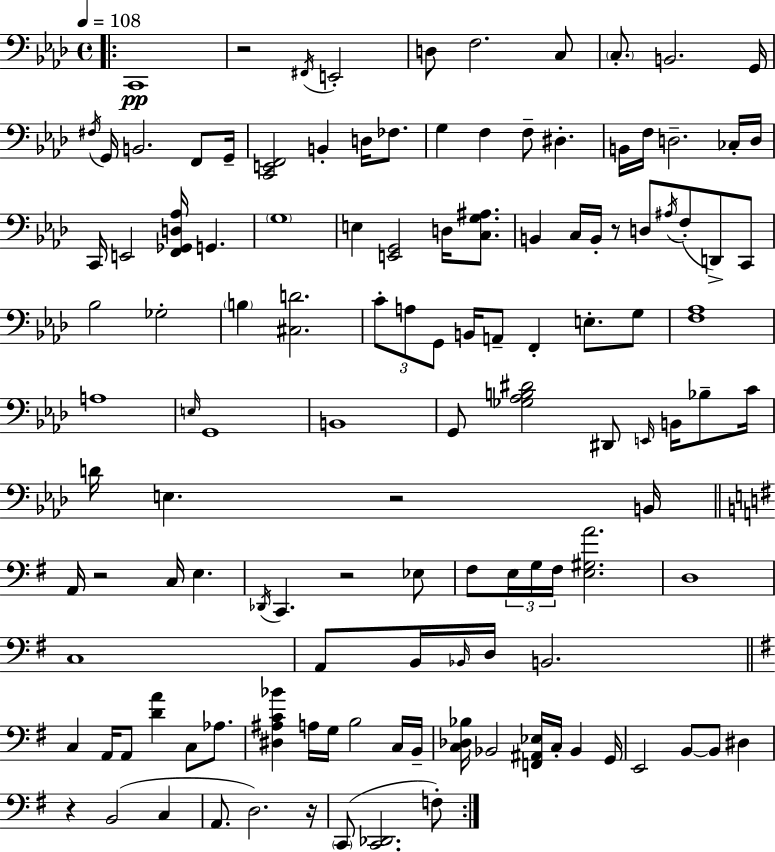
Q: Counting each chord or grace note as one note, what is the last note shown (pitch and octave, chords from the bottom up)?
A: F3